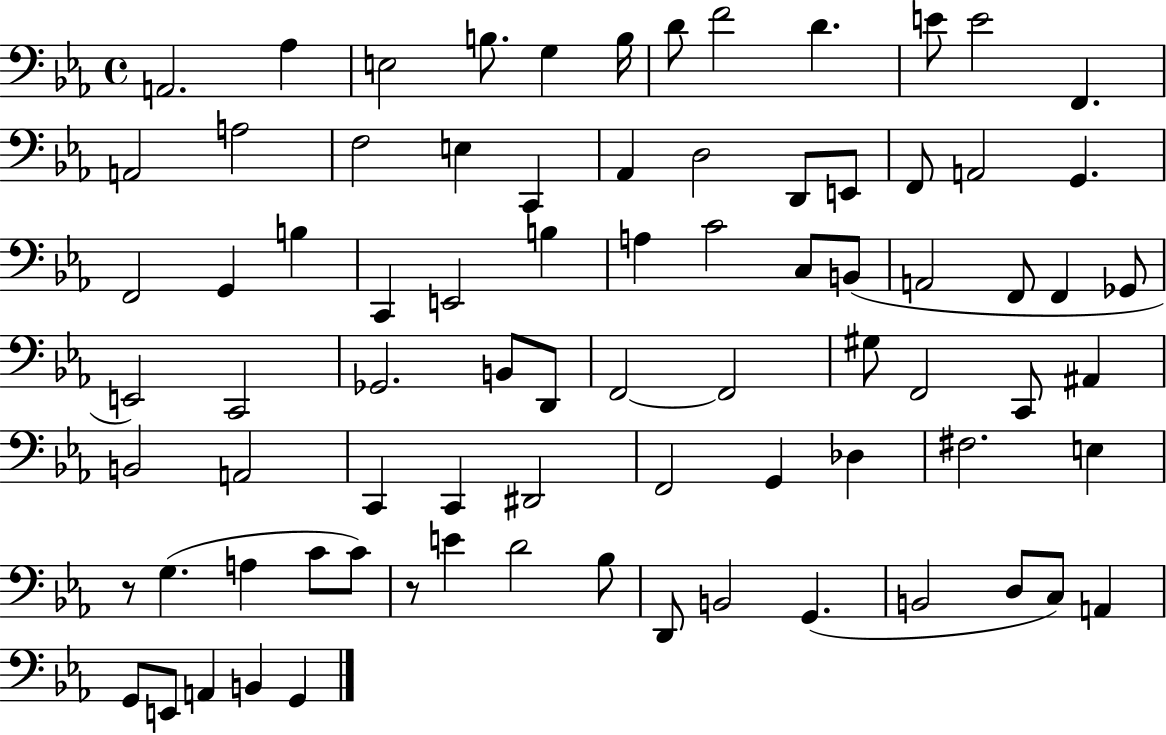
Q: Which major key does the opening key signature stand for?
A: Eb major